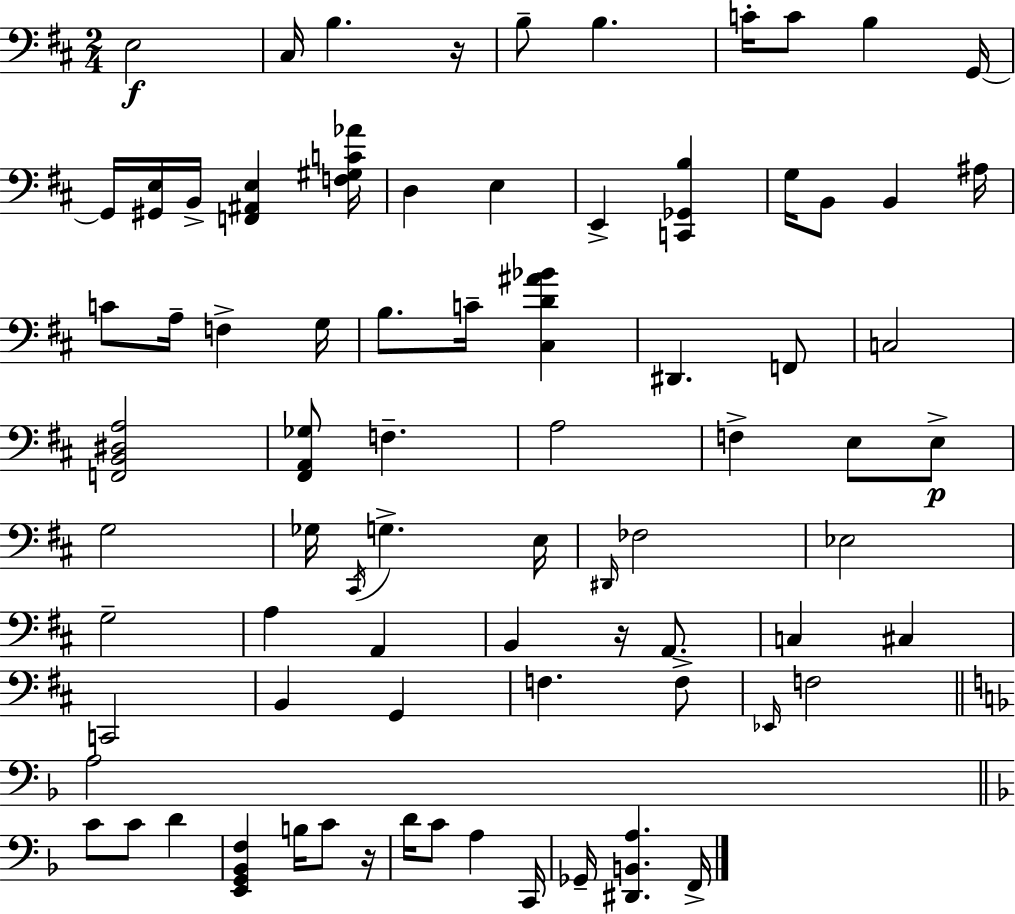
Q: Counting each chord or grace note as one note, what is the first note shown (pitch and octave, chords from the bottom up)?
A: E3